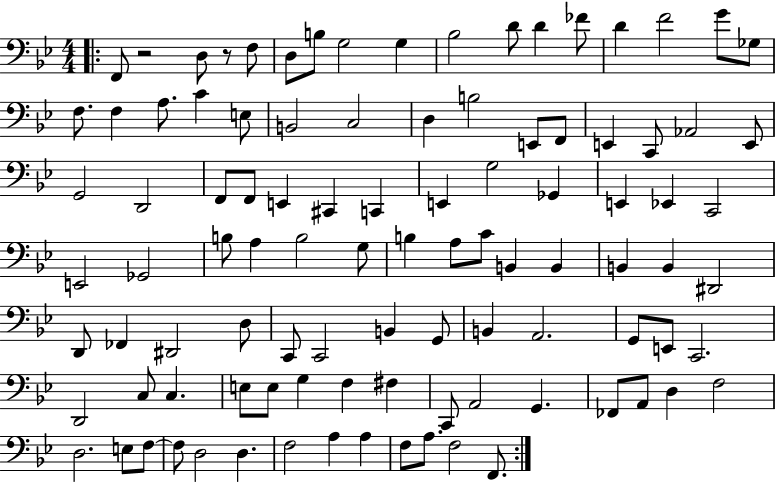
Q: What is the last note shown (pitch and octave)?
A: F2